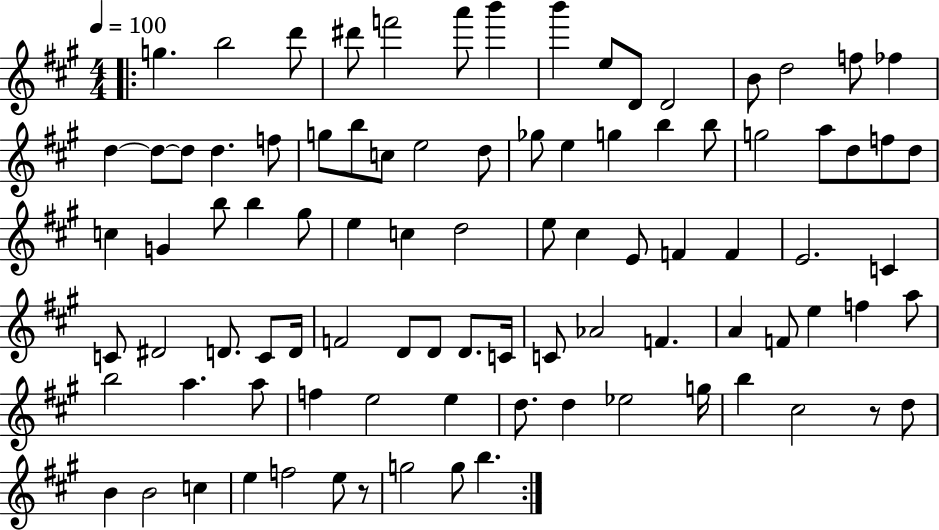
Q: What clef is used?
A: treble